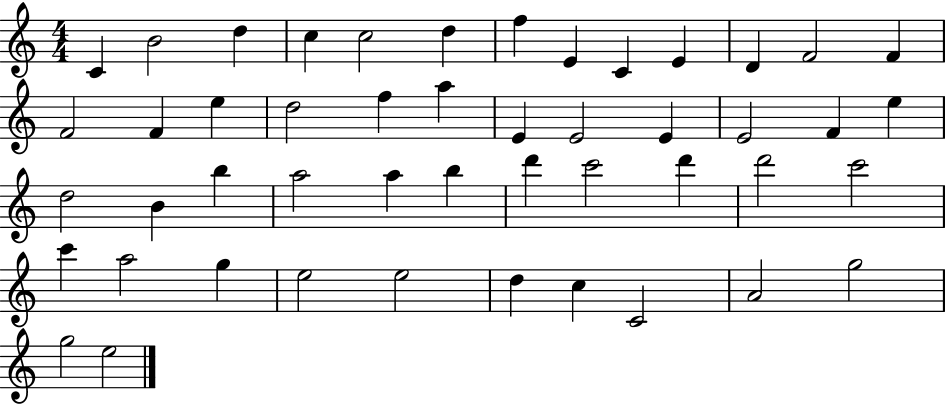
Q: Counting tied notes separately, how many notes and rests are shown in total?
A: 48